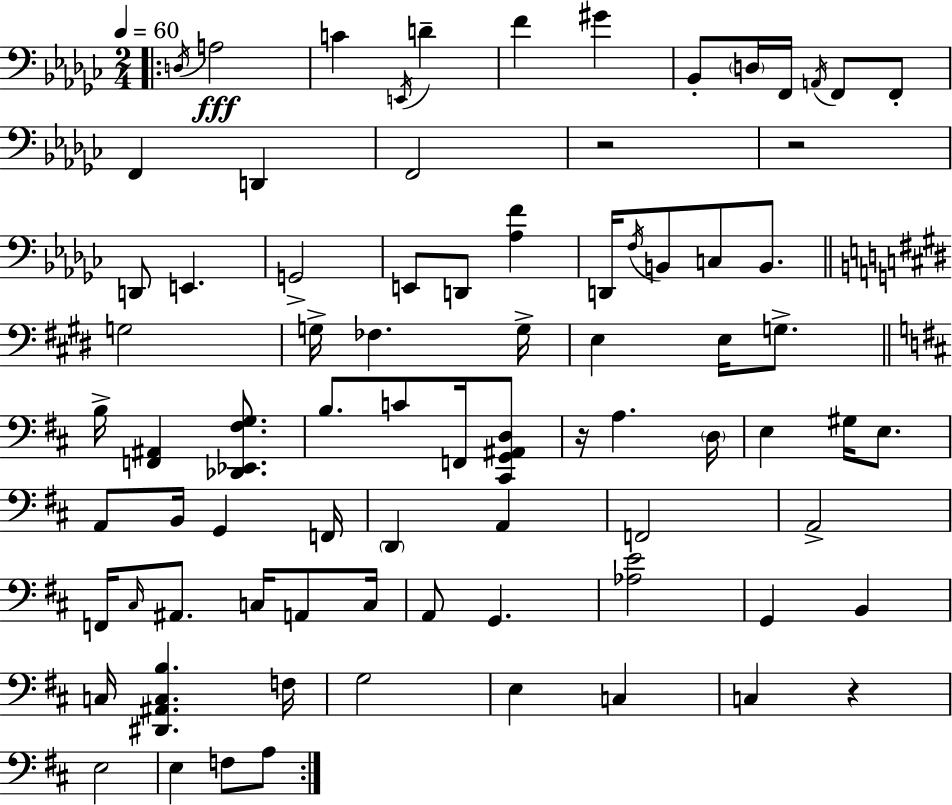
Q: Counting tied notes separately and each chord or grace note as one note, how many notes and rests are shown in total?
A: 80